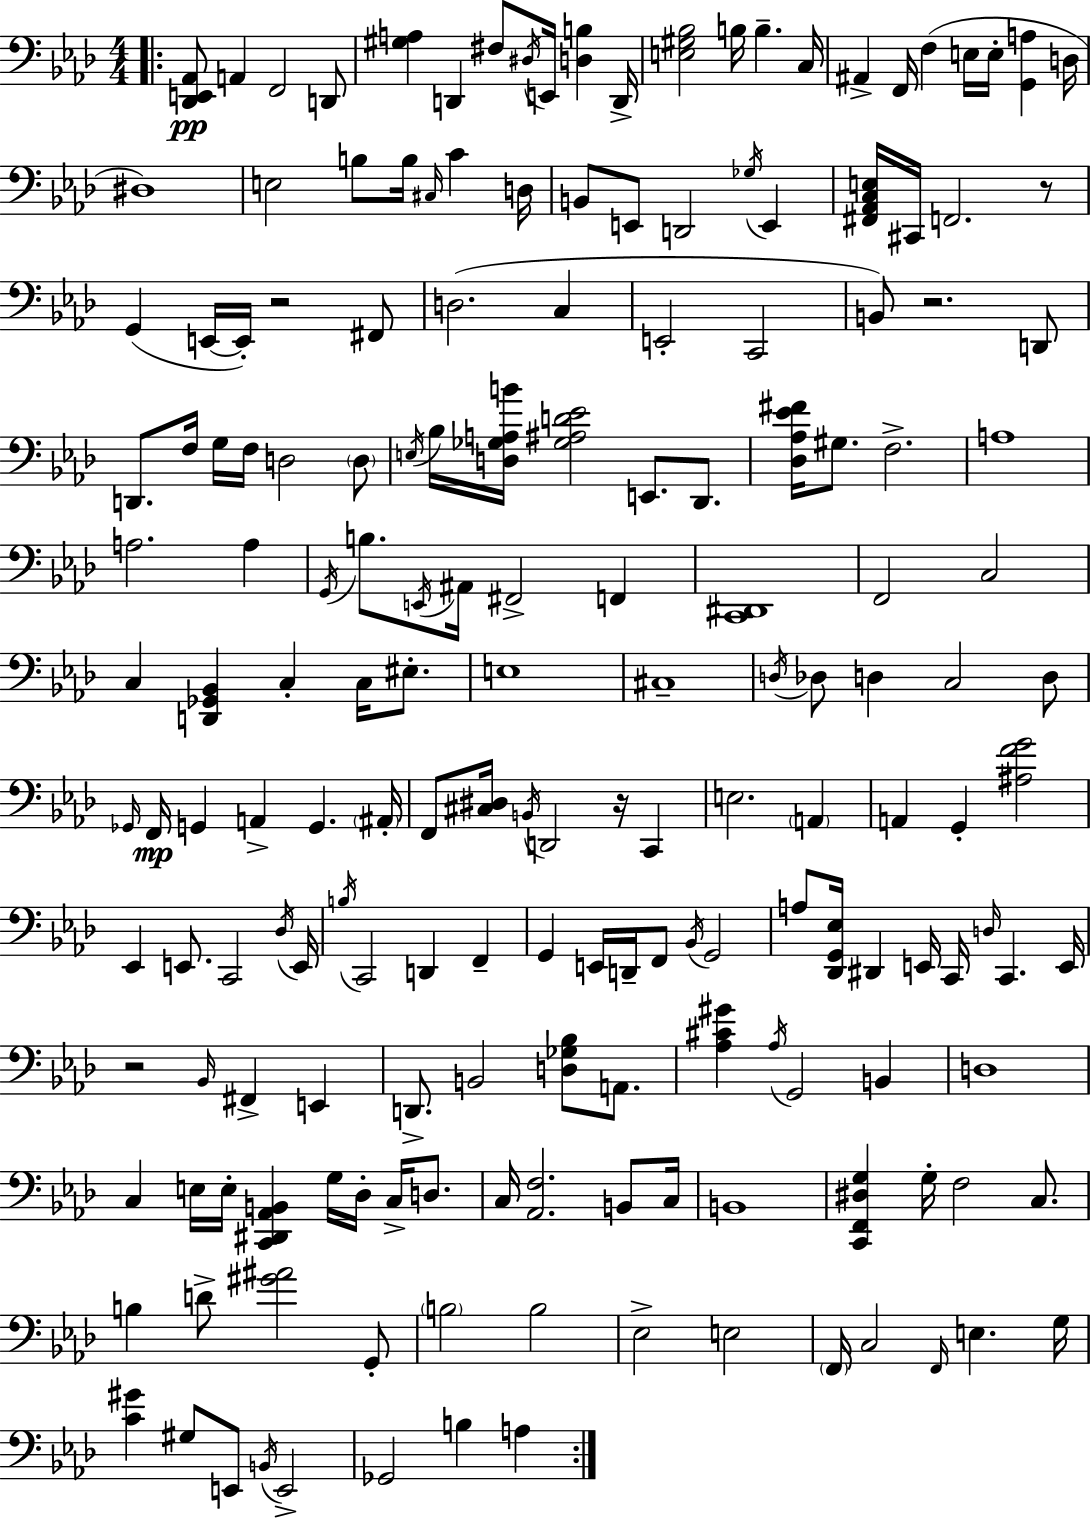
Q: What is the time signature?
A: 4/4